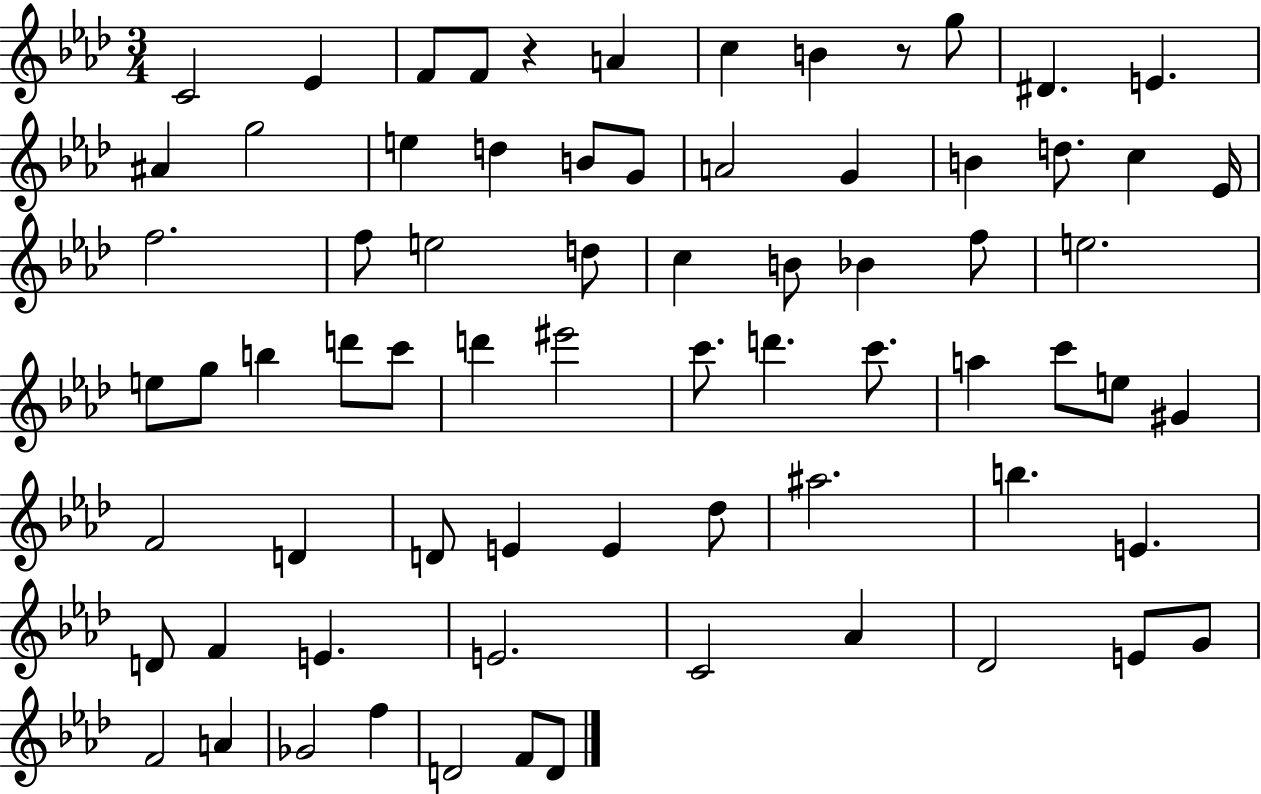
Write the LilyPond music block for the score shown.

{
  \clef treble
  \numericTimeSignature
  \time 3/4
  \key aes \major
  c'2 ees'4 | f'8 f'8 r4 a'4 | c''4 b'4 r8 g''8 | dis'4. e'4. | \break ais'4 g''2 | e''4 d''4 b'8 g'8 | a'2 g'4 | b'4 d''8. c''4 ees'16 | \break f''2. | f''8 e''2 d''8 | c''4 b'8 bes'4 f''8 | e''2. | \break e''8 g''8 b''4 d'''8 c'''8 | d'''4 eis'''2 | c'''8. d'''4. c'''8. | a''4 c'''8 e''8 gis'4 | \break f'2 d'4 | d'8 e'4 e'4 des''8 | ais''2. | b''4. e'4. | \break d'8 f'4 e'4. | e'2. | c'2 aes'4 | des'2 e'8 g'8 | \break f'2 a'4 | ges'2 f''4 | d'2 f'8 d'8 | \bar "|."
}